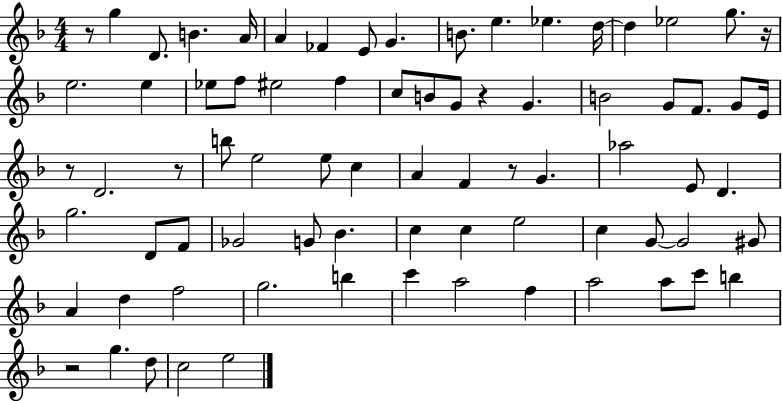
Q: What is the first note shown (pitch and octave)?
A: G5